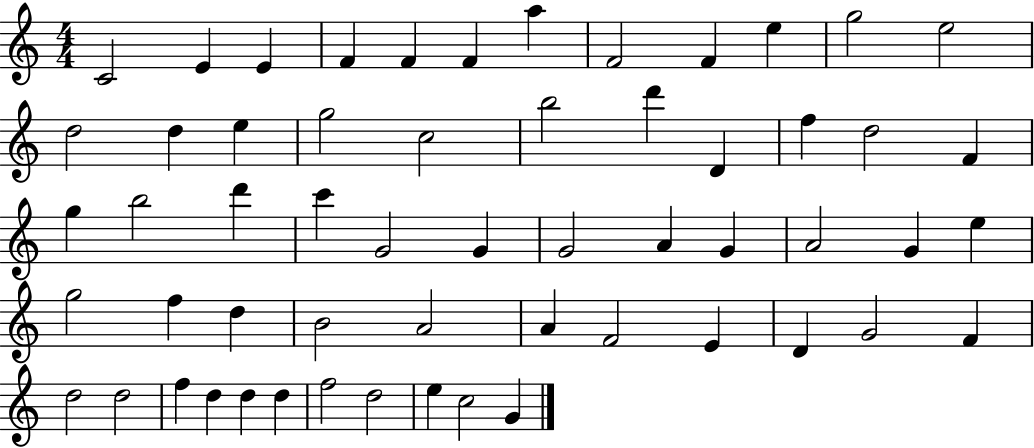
X:1
T:
M:4/4
L:1/8
K:C
C4 E2 E2 | F2 F2 F2 a2 | F4 F2 e2 | g4 e4 |
d4 d2 e2 | g4 c4 | b4 d'2 D2 | f2 d4 F2 |
g2 b4 d'2 | c'2 G4 G2 | G4 A2 G2 | A4 G2 e2 |
g4 f2 d2 | B4 A4 | A2 F4 E2 | D2 G4 F2 |
d4 d4 | f2 d2 d2 d2 | f4 d4 | e2 c4 G2 |]